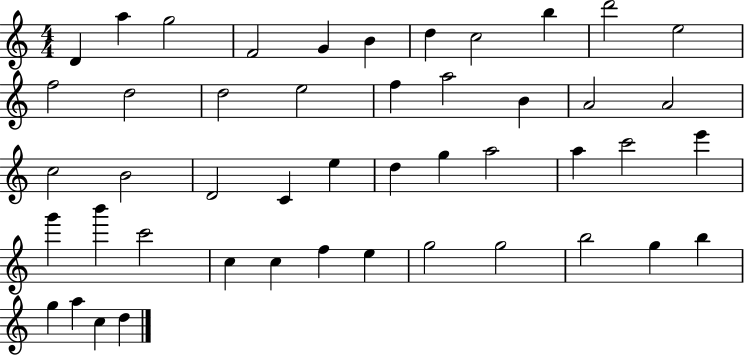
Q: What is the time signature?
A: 4/4